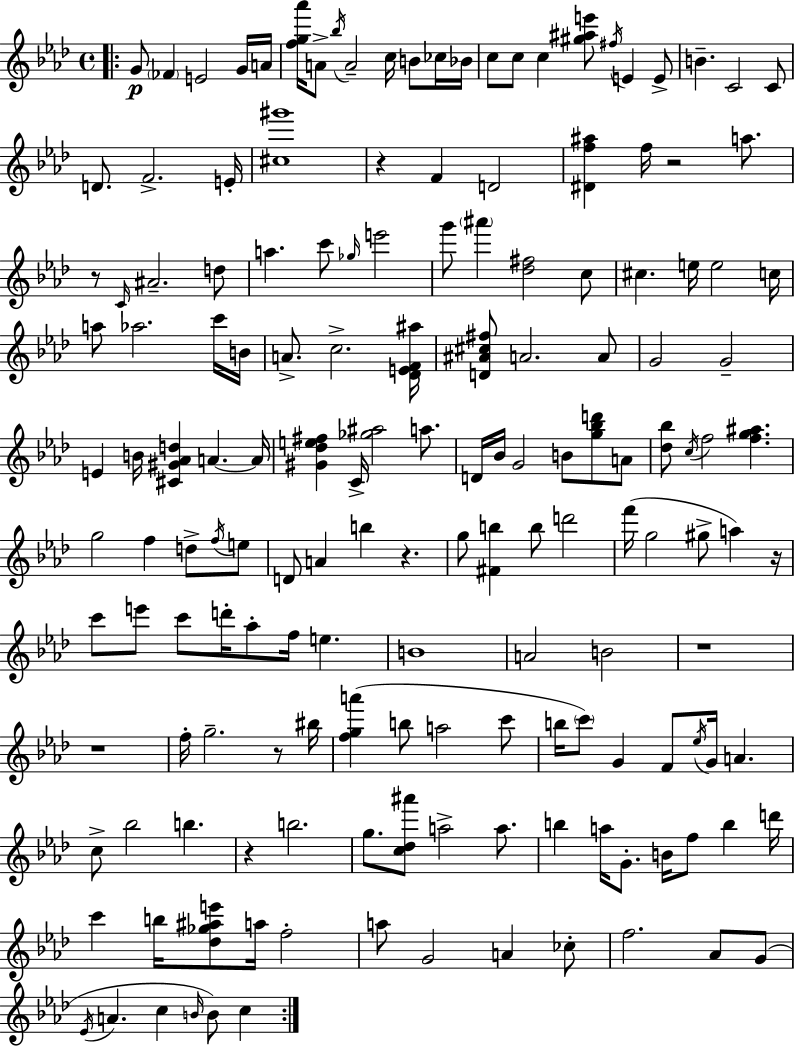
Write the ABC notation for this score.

X:1
T:
M:C
L:1/8
K:Ab
|: !p!G _F2 =E4 G/2 =A/2 | [fga']/2 !accent!=A {/b/2} !tenuto!=A4 c/2 =B _c/2 _B/2 | c c c2 [^g^a=e'] {/^f/2} =E2 !accent!=E | !tenuto!=B3 C4 C |
=D3/2 !accent!F6 .=E/2 | [^c^g']8 | z2 F2 =D4 | [^Df^a]2 f/2 z4 =a3/2 |
z {C/2} !tenuto!^A6 =d | =a3 c' {_g/2} =e'4 | g' ^a'2 [d^f]4 c | ^c3 =e/2 =e4 =c/2 |
=a _a6 c'/2 =B/2 | !accent!=A3/2 !accent!c6 [D=EF^a]/2 | [=D^A^c^f] =A6 =A | G4 !tenuto!G4 |
=E2 =B/2 [^C^GA=d]2 =A3- =A/2 | [^Gd=e^f]2 !accent!C/2 [_g^a]4 =a3/2 | =D/2 B/2 G4 =B [g_b=d'] =A | [db] {/c/2} f4 [fg^a]3 |
g4 f2 !accent!=d {/f/2} =e | =D =A2 =b2 z3 | g [^F=b]2 =b =d'4 | (f'/2 g4 !accent!^g =a2) z/2 |
c' =e' c' .=d'/2 .a f/2 =e3 | =B8 | =A4 =B4 | z8 |
z8 | .f/2 !tenuto!g6 z ^b/2 | ([fg=a']2 =b =a4 c' | =b/2 c') G2 F {/e/2} G/2 =A3 |
!accent!c b4 =b3 | z2 =b6 | g3/2 [cd^a'] !accent!=a4 =a3/2 | =b2 =a/2 .G3/2 =B/2 f =b2 =d'/2 |
c'2 =b/2 [d_g^a=e'] =a/2 .f4 | =a G4 =A2 ._c | f6 A (G | {/E/2} =A3 c2 {=B/2} =B) c2 :|